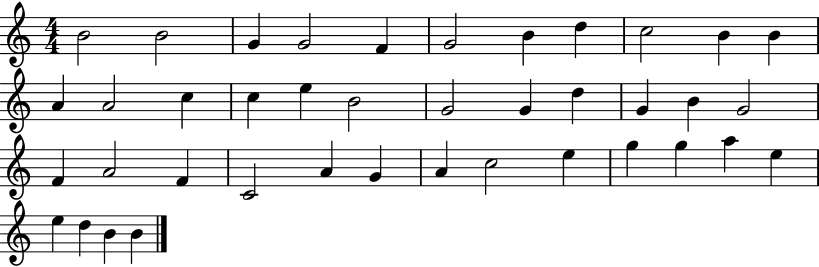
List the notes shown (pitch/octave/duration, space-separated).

B4/h B4/h G4/q G4/h F4/q G4/h B4/q D5/q C5/h B4/q B4/q A4/q A4/h C5/q C5/q E5/q B4/h G4/h G4/q D5/q G4/q B4/q G4/h F4/q A4/h F4/q C4/h A4/q G4/q A4/q C5/h E5/q G5/q G5/q A5/q E5/q E5/q D5/q B4/q B4/q